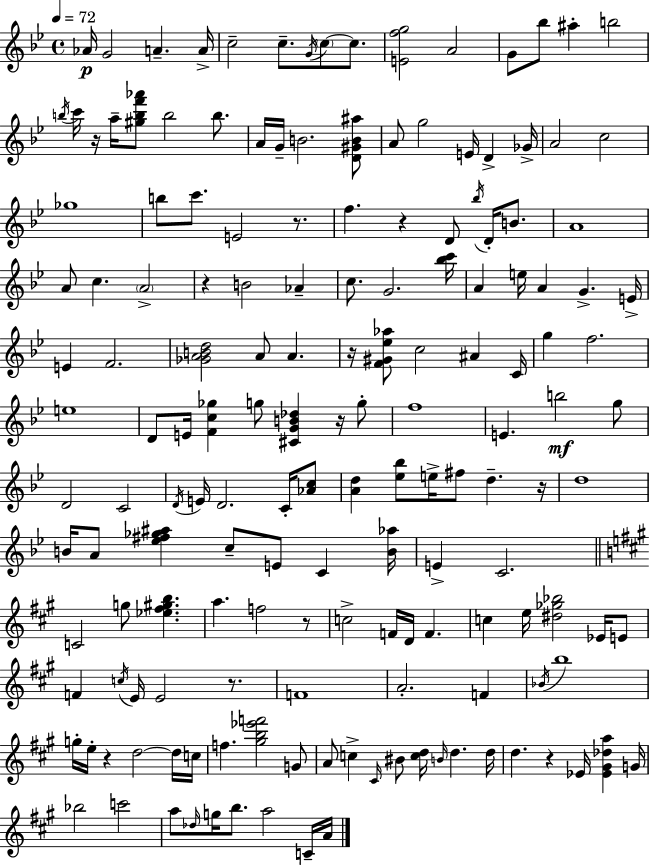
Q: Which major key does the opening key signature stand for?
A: Bb major